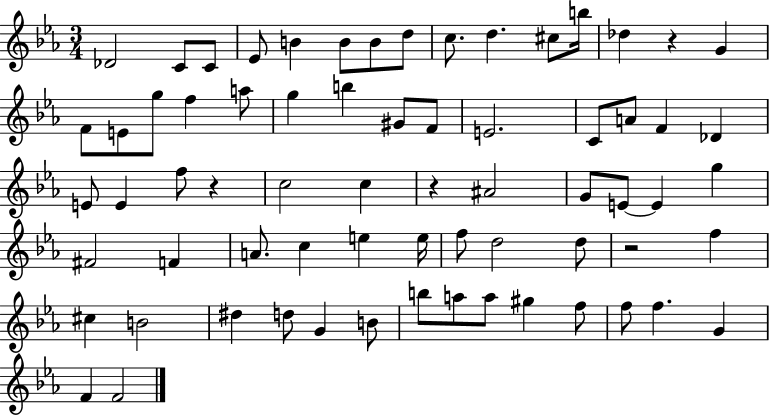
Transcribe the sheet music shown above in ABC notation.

X:1
T:
M:3/4
L:1/8
K:Eb
_D4 C C | E =B2 =B =B d | c3/2 d3 ^c =b/2 | _d2 z2 G2 |
F =E g f2 =a | g2 =b2 ^G F | =E6 | C =A F2 _D2 |
=E =E2 f z2 | c4 c2 | z2 ^A4 | G =E- =E2 g2 |
^F4 =F2 | =A3/2 c2 =e2 =e/2 | f d4 d | z4 f2 |
^c2 =B4 | ^d2 =d G2 =B | =b =a =a ^g2 f | f f3 G2 |
F2 F4 |]